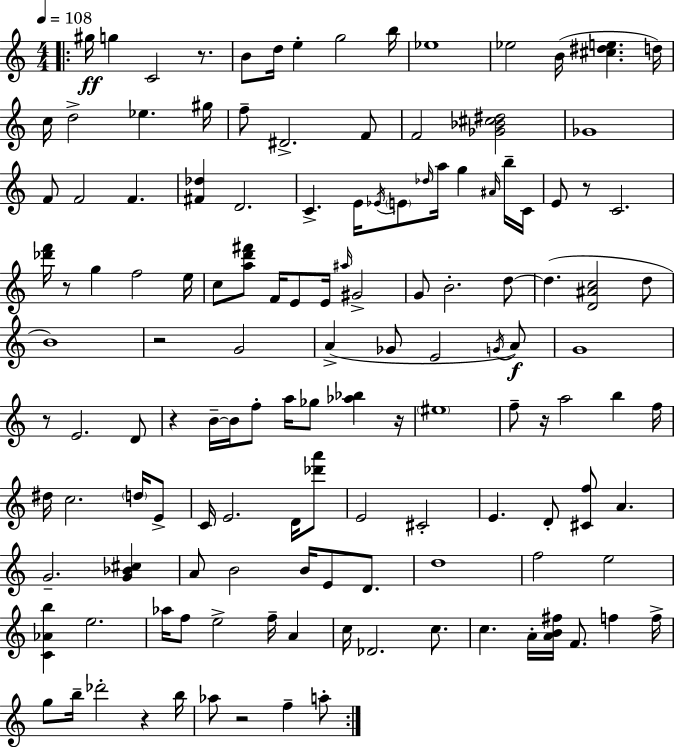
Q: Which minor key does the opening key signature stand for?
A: A minor